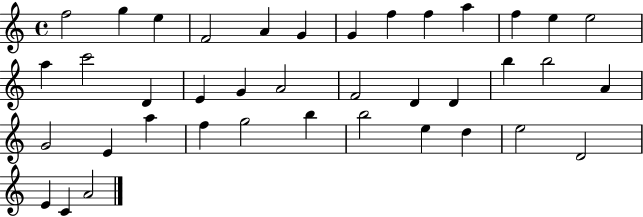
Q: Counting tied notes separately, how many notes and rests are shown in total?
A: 39